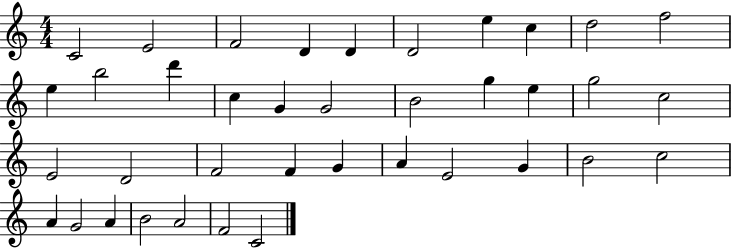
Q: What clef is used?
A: treble